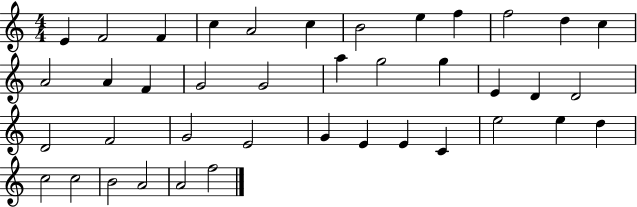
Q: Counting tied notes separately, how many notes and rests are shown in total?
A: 40